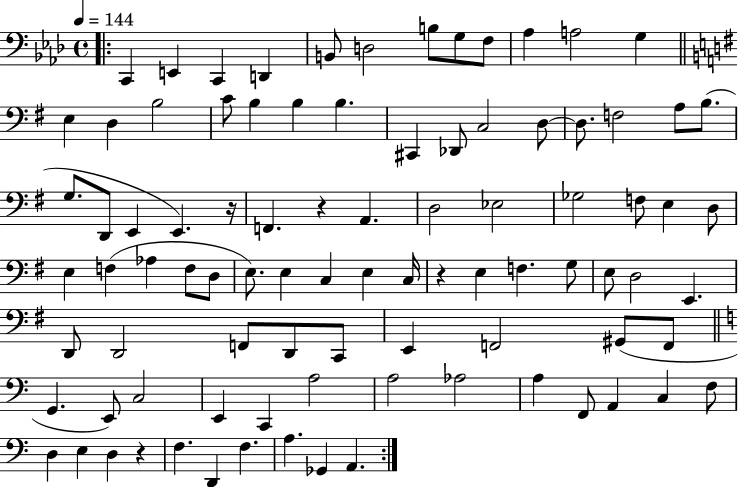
C2/q E2/q C2/q D2/q B2/e D3/h B3/e G3/e F3/e Ab3/q A3/h G3/q E3/q D3/q B3/h C4/e B3/q B3/q B3/q. C#2/q Db2/e C3/h D3/e D3/e. F3/h A3/e B3/e. G3/e. D2/e E2/q E2/q. R/s F2/q. R/q A2/q. D3/h Eb3/h Gb3/h F3/e E3/q D3/e E3/q F3/q Ab3/q F3/e D3/e E3/e. E3/q C3/q E3/q C3/s R/q E3/q F3/q. G3/e E3/e D3/h E2/q. D2/e D2/h F2/e D2/e C2/e E2/q F2/h G#2/e F2/e G2/q. E2/e C3/h E2/q C2/q A3/h A3/h Ab3/h A3/q F2/e A2/q C3/q F3/e D3/q E3/q D3/q R/q F3/q. D2/q F3/q. A3/q. Gb2/q A2/q.